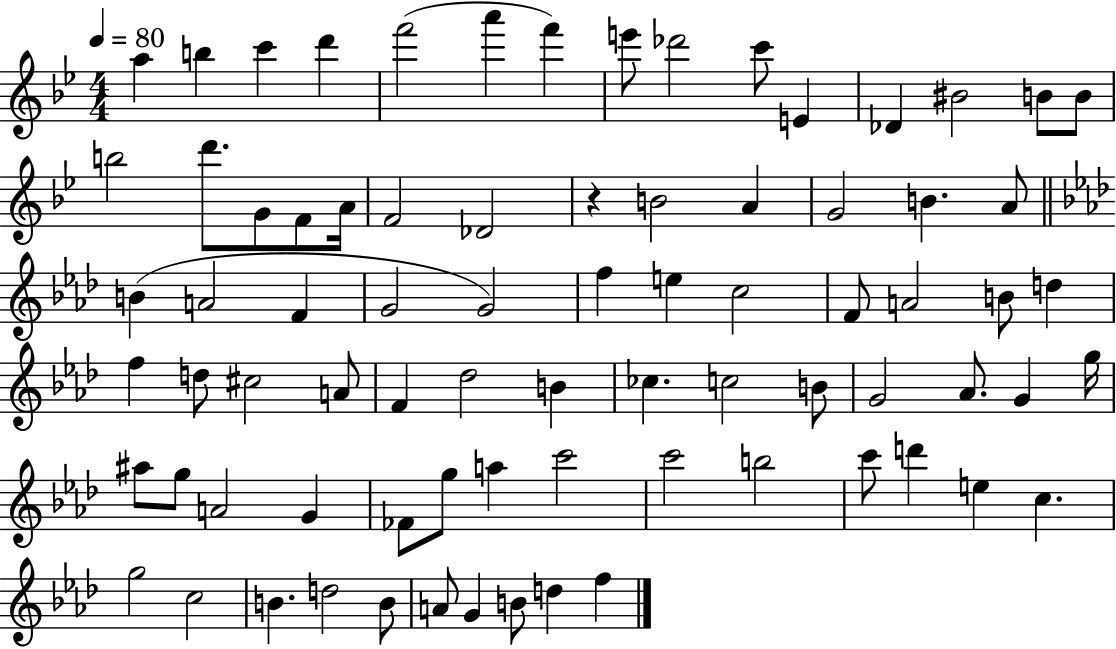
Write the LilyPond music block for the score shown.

{
  \clef treble
  \numericTimeSignature
  \time 4/4
  \key bes \major
  \tempo 4 = 80
  a''4 b''4 c'''4 d'''4 | f'''2( a'''4 f'''4) | e'''8 des'''2 c'''8 e'4 | des'4 bis'2 b'8 b'8 | \break b''2 d'''8. g'8 f'8 a'16 | f'2 des'2 | r4 b'2 a'4 | g'2 b'4. a'8 | \break \bar "||" \break \key aes \major b'4( a'2 f'4 | g'2 g'2) | f''4 e''4 c''2 | f'8 a'2 b'8 d''4 | \break f''4 d''8 cis''2 a'8 | f'4 des''2 b'4 | ces''4. c''2 b'8 | g'2 aes'8. g'4 g''16 | \break ais''8 g''8 a'2 g'4 | fes'8 g''8 a''4 c'''2 | c'''2 b''2 | c'''8 d'''4 e''4 c''4. | \break g''2 c''2 | b'4. d''2 b'8 | a'8 g'4 b'8 d''4 f''4 | \bar "|."
}